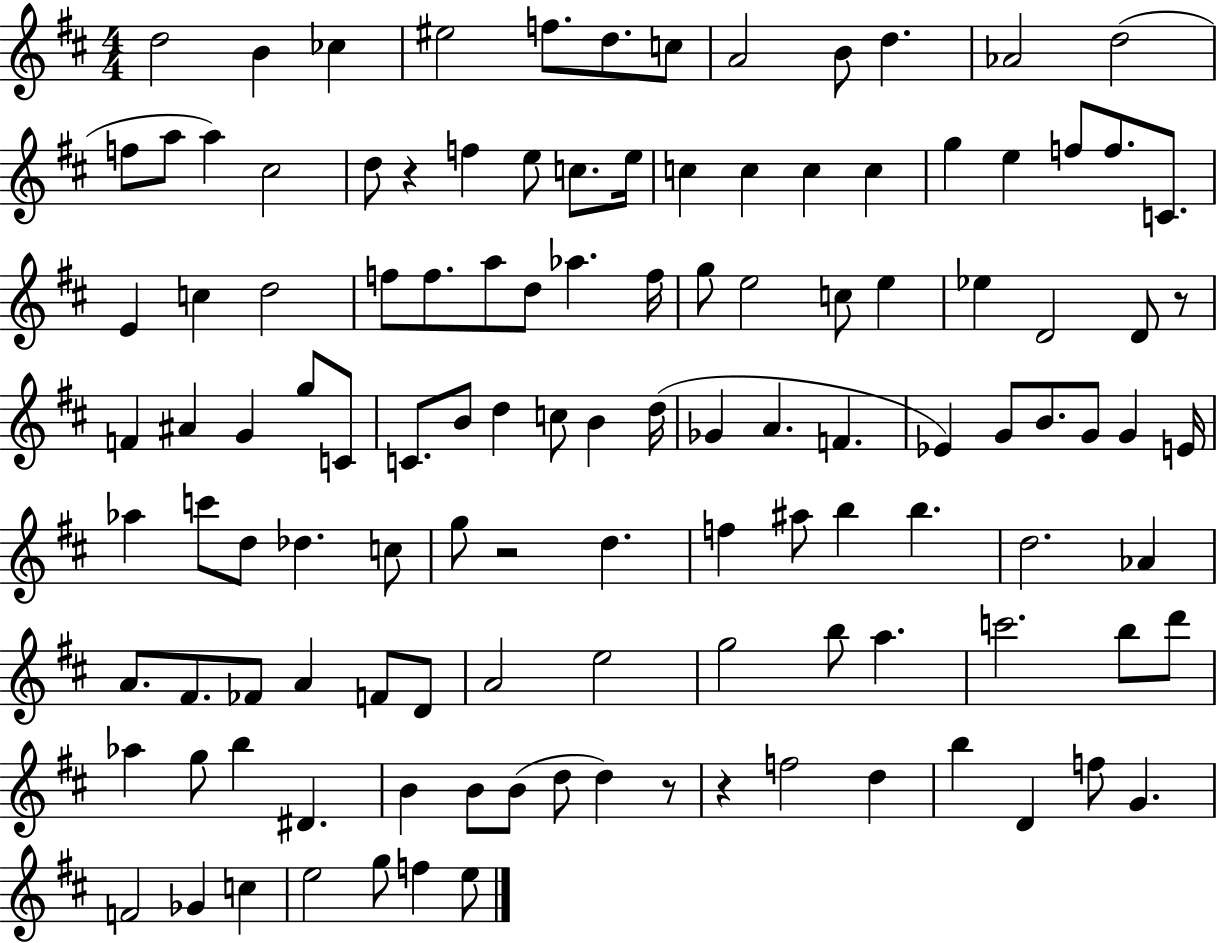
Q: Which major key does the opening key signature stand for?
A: D major